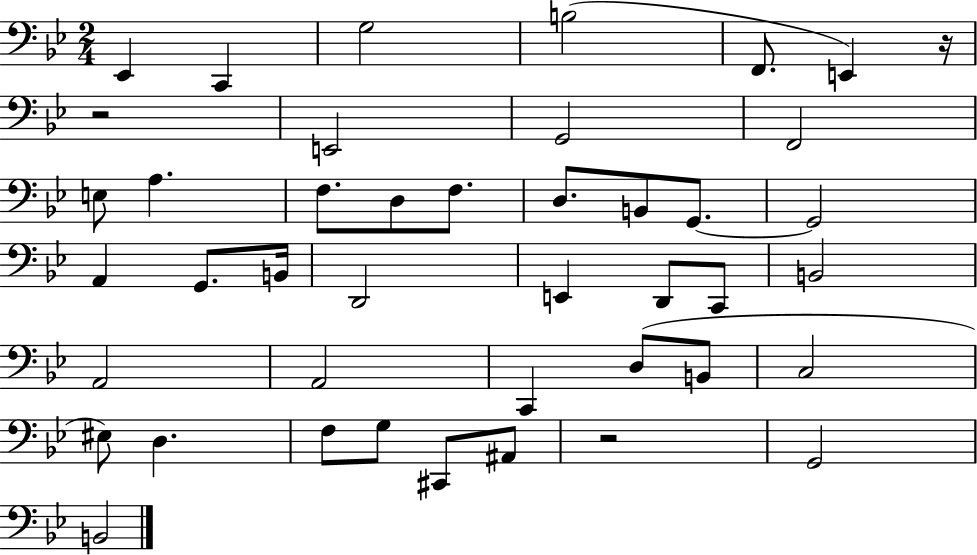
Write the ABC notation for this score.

X:1
T:
M:2/4
L:1/8
K:Bb clef=bass
E,,2 C,,2 | G,4 | (=B,4 | F,,3/2 =E,,2) z/2 |
z4 | =E,,4 | G,,4 | F,,4 |
=E, A,3 | F,3/2 D, F,3/2 | D,3/2 =B,, G,,3/2- | G,,4 |
A,,2 G,,3/2 =B,,/2 | D,,4 | =E,,2 D,, C,, | =B,,4 |
A,,4 | A,,4 | C,,2 (D, =B,, | C,4 |
^E,) D,3 | F, G, ^C,, ^A,, | z4 | G,,4 |
=B,,4 |]